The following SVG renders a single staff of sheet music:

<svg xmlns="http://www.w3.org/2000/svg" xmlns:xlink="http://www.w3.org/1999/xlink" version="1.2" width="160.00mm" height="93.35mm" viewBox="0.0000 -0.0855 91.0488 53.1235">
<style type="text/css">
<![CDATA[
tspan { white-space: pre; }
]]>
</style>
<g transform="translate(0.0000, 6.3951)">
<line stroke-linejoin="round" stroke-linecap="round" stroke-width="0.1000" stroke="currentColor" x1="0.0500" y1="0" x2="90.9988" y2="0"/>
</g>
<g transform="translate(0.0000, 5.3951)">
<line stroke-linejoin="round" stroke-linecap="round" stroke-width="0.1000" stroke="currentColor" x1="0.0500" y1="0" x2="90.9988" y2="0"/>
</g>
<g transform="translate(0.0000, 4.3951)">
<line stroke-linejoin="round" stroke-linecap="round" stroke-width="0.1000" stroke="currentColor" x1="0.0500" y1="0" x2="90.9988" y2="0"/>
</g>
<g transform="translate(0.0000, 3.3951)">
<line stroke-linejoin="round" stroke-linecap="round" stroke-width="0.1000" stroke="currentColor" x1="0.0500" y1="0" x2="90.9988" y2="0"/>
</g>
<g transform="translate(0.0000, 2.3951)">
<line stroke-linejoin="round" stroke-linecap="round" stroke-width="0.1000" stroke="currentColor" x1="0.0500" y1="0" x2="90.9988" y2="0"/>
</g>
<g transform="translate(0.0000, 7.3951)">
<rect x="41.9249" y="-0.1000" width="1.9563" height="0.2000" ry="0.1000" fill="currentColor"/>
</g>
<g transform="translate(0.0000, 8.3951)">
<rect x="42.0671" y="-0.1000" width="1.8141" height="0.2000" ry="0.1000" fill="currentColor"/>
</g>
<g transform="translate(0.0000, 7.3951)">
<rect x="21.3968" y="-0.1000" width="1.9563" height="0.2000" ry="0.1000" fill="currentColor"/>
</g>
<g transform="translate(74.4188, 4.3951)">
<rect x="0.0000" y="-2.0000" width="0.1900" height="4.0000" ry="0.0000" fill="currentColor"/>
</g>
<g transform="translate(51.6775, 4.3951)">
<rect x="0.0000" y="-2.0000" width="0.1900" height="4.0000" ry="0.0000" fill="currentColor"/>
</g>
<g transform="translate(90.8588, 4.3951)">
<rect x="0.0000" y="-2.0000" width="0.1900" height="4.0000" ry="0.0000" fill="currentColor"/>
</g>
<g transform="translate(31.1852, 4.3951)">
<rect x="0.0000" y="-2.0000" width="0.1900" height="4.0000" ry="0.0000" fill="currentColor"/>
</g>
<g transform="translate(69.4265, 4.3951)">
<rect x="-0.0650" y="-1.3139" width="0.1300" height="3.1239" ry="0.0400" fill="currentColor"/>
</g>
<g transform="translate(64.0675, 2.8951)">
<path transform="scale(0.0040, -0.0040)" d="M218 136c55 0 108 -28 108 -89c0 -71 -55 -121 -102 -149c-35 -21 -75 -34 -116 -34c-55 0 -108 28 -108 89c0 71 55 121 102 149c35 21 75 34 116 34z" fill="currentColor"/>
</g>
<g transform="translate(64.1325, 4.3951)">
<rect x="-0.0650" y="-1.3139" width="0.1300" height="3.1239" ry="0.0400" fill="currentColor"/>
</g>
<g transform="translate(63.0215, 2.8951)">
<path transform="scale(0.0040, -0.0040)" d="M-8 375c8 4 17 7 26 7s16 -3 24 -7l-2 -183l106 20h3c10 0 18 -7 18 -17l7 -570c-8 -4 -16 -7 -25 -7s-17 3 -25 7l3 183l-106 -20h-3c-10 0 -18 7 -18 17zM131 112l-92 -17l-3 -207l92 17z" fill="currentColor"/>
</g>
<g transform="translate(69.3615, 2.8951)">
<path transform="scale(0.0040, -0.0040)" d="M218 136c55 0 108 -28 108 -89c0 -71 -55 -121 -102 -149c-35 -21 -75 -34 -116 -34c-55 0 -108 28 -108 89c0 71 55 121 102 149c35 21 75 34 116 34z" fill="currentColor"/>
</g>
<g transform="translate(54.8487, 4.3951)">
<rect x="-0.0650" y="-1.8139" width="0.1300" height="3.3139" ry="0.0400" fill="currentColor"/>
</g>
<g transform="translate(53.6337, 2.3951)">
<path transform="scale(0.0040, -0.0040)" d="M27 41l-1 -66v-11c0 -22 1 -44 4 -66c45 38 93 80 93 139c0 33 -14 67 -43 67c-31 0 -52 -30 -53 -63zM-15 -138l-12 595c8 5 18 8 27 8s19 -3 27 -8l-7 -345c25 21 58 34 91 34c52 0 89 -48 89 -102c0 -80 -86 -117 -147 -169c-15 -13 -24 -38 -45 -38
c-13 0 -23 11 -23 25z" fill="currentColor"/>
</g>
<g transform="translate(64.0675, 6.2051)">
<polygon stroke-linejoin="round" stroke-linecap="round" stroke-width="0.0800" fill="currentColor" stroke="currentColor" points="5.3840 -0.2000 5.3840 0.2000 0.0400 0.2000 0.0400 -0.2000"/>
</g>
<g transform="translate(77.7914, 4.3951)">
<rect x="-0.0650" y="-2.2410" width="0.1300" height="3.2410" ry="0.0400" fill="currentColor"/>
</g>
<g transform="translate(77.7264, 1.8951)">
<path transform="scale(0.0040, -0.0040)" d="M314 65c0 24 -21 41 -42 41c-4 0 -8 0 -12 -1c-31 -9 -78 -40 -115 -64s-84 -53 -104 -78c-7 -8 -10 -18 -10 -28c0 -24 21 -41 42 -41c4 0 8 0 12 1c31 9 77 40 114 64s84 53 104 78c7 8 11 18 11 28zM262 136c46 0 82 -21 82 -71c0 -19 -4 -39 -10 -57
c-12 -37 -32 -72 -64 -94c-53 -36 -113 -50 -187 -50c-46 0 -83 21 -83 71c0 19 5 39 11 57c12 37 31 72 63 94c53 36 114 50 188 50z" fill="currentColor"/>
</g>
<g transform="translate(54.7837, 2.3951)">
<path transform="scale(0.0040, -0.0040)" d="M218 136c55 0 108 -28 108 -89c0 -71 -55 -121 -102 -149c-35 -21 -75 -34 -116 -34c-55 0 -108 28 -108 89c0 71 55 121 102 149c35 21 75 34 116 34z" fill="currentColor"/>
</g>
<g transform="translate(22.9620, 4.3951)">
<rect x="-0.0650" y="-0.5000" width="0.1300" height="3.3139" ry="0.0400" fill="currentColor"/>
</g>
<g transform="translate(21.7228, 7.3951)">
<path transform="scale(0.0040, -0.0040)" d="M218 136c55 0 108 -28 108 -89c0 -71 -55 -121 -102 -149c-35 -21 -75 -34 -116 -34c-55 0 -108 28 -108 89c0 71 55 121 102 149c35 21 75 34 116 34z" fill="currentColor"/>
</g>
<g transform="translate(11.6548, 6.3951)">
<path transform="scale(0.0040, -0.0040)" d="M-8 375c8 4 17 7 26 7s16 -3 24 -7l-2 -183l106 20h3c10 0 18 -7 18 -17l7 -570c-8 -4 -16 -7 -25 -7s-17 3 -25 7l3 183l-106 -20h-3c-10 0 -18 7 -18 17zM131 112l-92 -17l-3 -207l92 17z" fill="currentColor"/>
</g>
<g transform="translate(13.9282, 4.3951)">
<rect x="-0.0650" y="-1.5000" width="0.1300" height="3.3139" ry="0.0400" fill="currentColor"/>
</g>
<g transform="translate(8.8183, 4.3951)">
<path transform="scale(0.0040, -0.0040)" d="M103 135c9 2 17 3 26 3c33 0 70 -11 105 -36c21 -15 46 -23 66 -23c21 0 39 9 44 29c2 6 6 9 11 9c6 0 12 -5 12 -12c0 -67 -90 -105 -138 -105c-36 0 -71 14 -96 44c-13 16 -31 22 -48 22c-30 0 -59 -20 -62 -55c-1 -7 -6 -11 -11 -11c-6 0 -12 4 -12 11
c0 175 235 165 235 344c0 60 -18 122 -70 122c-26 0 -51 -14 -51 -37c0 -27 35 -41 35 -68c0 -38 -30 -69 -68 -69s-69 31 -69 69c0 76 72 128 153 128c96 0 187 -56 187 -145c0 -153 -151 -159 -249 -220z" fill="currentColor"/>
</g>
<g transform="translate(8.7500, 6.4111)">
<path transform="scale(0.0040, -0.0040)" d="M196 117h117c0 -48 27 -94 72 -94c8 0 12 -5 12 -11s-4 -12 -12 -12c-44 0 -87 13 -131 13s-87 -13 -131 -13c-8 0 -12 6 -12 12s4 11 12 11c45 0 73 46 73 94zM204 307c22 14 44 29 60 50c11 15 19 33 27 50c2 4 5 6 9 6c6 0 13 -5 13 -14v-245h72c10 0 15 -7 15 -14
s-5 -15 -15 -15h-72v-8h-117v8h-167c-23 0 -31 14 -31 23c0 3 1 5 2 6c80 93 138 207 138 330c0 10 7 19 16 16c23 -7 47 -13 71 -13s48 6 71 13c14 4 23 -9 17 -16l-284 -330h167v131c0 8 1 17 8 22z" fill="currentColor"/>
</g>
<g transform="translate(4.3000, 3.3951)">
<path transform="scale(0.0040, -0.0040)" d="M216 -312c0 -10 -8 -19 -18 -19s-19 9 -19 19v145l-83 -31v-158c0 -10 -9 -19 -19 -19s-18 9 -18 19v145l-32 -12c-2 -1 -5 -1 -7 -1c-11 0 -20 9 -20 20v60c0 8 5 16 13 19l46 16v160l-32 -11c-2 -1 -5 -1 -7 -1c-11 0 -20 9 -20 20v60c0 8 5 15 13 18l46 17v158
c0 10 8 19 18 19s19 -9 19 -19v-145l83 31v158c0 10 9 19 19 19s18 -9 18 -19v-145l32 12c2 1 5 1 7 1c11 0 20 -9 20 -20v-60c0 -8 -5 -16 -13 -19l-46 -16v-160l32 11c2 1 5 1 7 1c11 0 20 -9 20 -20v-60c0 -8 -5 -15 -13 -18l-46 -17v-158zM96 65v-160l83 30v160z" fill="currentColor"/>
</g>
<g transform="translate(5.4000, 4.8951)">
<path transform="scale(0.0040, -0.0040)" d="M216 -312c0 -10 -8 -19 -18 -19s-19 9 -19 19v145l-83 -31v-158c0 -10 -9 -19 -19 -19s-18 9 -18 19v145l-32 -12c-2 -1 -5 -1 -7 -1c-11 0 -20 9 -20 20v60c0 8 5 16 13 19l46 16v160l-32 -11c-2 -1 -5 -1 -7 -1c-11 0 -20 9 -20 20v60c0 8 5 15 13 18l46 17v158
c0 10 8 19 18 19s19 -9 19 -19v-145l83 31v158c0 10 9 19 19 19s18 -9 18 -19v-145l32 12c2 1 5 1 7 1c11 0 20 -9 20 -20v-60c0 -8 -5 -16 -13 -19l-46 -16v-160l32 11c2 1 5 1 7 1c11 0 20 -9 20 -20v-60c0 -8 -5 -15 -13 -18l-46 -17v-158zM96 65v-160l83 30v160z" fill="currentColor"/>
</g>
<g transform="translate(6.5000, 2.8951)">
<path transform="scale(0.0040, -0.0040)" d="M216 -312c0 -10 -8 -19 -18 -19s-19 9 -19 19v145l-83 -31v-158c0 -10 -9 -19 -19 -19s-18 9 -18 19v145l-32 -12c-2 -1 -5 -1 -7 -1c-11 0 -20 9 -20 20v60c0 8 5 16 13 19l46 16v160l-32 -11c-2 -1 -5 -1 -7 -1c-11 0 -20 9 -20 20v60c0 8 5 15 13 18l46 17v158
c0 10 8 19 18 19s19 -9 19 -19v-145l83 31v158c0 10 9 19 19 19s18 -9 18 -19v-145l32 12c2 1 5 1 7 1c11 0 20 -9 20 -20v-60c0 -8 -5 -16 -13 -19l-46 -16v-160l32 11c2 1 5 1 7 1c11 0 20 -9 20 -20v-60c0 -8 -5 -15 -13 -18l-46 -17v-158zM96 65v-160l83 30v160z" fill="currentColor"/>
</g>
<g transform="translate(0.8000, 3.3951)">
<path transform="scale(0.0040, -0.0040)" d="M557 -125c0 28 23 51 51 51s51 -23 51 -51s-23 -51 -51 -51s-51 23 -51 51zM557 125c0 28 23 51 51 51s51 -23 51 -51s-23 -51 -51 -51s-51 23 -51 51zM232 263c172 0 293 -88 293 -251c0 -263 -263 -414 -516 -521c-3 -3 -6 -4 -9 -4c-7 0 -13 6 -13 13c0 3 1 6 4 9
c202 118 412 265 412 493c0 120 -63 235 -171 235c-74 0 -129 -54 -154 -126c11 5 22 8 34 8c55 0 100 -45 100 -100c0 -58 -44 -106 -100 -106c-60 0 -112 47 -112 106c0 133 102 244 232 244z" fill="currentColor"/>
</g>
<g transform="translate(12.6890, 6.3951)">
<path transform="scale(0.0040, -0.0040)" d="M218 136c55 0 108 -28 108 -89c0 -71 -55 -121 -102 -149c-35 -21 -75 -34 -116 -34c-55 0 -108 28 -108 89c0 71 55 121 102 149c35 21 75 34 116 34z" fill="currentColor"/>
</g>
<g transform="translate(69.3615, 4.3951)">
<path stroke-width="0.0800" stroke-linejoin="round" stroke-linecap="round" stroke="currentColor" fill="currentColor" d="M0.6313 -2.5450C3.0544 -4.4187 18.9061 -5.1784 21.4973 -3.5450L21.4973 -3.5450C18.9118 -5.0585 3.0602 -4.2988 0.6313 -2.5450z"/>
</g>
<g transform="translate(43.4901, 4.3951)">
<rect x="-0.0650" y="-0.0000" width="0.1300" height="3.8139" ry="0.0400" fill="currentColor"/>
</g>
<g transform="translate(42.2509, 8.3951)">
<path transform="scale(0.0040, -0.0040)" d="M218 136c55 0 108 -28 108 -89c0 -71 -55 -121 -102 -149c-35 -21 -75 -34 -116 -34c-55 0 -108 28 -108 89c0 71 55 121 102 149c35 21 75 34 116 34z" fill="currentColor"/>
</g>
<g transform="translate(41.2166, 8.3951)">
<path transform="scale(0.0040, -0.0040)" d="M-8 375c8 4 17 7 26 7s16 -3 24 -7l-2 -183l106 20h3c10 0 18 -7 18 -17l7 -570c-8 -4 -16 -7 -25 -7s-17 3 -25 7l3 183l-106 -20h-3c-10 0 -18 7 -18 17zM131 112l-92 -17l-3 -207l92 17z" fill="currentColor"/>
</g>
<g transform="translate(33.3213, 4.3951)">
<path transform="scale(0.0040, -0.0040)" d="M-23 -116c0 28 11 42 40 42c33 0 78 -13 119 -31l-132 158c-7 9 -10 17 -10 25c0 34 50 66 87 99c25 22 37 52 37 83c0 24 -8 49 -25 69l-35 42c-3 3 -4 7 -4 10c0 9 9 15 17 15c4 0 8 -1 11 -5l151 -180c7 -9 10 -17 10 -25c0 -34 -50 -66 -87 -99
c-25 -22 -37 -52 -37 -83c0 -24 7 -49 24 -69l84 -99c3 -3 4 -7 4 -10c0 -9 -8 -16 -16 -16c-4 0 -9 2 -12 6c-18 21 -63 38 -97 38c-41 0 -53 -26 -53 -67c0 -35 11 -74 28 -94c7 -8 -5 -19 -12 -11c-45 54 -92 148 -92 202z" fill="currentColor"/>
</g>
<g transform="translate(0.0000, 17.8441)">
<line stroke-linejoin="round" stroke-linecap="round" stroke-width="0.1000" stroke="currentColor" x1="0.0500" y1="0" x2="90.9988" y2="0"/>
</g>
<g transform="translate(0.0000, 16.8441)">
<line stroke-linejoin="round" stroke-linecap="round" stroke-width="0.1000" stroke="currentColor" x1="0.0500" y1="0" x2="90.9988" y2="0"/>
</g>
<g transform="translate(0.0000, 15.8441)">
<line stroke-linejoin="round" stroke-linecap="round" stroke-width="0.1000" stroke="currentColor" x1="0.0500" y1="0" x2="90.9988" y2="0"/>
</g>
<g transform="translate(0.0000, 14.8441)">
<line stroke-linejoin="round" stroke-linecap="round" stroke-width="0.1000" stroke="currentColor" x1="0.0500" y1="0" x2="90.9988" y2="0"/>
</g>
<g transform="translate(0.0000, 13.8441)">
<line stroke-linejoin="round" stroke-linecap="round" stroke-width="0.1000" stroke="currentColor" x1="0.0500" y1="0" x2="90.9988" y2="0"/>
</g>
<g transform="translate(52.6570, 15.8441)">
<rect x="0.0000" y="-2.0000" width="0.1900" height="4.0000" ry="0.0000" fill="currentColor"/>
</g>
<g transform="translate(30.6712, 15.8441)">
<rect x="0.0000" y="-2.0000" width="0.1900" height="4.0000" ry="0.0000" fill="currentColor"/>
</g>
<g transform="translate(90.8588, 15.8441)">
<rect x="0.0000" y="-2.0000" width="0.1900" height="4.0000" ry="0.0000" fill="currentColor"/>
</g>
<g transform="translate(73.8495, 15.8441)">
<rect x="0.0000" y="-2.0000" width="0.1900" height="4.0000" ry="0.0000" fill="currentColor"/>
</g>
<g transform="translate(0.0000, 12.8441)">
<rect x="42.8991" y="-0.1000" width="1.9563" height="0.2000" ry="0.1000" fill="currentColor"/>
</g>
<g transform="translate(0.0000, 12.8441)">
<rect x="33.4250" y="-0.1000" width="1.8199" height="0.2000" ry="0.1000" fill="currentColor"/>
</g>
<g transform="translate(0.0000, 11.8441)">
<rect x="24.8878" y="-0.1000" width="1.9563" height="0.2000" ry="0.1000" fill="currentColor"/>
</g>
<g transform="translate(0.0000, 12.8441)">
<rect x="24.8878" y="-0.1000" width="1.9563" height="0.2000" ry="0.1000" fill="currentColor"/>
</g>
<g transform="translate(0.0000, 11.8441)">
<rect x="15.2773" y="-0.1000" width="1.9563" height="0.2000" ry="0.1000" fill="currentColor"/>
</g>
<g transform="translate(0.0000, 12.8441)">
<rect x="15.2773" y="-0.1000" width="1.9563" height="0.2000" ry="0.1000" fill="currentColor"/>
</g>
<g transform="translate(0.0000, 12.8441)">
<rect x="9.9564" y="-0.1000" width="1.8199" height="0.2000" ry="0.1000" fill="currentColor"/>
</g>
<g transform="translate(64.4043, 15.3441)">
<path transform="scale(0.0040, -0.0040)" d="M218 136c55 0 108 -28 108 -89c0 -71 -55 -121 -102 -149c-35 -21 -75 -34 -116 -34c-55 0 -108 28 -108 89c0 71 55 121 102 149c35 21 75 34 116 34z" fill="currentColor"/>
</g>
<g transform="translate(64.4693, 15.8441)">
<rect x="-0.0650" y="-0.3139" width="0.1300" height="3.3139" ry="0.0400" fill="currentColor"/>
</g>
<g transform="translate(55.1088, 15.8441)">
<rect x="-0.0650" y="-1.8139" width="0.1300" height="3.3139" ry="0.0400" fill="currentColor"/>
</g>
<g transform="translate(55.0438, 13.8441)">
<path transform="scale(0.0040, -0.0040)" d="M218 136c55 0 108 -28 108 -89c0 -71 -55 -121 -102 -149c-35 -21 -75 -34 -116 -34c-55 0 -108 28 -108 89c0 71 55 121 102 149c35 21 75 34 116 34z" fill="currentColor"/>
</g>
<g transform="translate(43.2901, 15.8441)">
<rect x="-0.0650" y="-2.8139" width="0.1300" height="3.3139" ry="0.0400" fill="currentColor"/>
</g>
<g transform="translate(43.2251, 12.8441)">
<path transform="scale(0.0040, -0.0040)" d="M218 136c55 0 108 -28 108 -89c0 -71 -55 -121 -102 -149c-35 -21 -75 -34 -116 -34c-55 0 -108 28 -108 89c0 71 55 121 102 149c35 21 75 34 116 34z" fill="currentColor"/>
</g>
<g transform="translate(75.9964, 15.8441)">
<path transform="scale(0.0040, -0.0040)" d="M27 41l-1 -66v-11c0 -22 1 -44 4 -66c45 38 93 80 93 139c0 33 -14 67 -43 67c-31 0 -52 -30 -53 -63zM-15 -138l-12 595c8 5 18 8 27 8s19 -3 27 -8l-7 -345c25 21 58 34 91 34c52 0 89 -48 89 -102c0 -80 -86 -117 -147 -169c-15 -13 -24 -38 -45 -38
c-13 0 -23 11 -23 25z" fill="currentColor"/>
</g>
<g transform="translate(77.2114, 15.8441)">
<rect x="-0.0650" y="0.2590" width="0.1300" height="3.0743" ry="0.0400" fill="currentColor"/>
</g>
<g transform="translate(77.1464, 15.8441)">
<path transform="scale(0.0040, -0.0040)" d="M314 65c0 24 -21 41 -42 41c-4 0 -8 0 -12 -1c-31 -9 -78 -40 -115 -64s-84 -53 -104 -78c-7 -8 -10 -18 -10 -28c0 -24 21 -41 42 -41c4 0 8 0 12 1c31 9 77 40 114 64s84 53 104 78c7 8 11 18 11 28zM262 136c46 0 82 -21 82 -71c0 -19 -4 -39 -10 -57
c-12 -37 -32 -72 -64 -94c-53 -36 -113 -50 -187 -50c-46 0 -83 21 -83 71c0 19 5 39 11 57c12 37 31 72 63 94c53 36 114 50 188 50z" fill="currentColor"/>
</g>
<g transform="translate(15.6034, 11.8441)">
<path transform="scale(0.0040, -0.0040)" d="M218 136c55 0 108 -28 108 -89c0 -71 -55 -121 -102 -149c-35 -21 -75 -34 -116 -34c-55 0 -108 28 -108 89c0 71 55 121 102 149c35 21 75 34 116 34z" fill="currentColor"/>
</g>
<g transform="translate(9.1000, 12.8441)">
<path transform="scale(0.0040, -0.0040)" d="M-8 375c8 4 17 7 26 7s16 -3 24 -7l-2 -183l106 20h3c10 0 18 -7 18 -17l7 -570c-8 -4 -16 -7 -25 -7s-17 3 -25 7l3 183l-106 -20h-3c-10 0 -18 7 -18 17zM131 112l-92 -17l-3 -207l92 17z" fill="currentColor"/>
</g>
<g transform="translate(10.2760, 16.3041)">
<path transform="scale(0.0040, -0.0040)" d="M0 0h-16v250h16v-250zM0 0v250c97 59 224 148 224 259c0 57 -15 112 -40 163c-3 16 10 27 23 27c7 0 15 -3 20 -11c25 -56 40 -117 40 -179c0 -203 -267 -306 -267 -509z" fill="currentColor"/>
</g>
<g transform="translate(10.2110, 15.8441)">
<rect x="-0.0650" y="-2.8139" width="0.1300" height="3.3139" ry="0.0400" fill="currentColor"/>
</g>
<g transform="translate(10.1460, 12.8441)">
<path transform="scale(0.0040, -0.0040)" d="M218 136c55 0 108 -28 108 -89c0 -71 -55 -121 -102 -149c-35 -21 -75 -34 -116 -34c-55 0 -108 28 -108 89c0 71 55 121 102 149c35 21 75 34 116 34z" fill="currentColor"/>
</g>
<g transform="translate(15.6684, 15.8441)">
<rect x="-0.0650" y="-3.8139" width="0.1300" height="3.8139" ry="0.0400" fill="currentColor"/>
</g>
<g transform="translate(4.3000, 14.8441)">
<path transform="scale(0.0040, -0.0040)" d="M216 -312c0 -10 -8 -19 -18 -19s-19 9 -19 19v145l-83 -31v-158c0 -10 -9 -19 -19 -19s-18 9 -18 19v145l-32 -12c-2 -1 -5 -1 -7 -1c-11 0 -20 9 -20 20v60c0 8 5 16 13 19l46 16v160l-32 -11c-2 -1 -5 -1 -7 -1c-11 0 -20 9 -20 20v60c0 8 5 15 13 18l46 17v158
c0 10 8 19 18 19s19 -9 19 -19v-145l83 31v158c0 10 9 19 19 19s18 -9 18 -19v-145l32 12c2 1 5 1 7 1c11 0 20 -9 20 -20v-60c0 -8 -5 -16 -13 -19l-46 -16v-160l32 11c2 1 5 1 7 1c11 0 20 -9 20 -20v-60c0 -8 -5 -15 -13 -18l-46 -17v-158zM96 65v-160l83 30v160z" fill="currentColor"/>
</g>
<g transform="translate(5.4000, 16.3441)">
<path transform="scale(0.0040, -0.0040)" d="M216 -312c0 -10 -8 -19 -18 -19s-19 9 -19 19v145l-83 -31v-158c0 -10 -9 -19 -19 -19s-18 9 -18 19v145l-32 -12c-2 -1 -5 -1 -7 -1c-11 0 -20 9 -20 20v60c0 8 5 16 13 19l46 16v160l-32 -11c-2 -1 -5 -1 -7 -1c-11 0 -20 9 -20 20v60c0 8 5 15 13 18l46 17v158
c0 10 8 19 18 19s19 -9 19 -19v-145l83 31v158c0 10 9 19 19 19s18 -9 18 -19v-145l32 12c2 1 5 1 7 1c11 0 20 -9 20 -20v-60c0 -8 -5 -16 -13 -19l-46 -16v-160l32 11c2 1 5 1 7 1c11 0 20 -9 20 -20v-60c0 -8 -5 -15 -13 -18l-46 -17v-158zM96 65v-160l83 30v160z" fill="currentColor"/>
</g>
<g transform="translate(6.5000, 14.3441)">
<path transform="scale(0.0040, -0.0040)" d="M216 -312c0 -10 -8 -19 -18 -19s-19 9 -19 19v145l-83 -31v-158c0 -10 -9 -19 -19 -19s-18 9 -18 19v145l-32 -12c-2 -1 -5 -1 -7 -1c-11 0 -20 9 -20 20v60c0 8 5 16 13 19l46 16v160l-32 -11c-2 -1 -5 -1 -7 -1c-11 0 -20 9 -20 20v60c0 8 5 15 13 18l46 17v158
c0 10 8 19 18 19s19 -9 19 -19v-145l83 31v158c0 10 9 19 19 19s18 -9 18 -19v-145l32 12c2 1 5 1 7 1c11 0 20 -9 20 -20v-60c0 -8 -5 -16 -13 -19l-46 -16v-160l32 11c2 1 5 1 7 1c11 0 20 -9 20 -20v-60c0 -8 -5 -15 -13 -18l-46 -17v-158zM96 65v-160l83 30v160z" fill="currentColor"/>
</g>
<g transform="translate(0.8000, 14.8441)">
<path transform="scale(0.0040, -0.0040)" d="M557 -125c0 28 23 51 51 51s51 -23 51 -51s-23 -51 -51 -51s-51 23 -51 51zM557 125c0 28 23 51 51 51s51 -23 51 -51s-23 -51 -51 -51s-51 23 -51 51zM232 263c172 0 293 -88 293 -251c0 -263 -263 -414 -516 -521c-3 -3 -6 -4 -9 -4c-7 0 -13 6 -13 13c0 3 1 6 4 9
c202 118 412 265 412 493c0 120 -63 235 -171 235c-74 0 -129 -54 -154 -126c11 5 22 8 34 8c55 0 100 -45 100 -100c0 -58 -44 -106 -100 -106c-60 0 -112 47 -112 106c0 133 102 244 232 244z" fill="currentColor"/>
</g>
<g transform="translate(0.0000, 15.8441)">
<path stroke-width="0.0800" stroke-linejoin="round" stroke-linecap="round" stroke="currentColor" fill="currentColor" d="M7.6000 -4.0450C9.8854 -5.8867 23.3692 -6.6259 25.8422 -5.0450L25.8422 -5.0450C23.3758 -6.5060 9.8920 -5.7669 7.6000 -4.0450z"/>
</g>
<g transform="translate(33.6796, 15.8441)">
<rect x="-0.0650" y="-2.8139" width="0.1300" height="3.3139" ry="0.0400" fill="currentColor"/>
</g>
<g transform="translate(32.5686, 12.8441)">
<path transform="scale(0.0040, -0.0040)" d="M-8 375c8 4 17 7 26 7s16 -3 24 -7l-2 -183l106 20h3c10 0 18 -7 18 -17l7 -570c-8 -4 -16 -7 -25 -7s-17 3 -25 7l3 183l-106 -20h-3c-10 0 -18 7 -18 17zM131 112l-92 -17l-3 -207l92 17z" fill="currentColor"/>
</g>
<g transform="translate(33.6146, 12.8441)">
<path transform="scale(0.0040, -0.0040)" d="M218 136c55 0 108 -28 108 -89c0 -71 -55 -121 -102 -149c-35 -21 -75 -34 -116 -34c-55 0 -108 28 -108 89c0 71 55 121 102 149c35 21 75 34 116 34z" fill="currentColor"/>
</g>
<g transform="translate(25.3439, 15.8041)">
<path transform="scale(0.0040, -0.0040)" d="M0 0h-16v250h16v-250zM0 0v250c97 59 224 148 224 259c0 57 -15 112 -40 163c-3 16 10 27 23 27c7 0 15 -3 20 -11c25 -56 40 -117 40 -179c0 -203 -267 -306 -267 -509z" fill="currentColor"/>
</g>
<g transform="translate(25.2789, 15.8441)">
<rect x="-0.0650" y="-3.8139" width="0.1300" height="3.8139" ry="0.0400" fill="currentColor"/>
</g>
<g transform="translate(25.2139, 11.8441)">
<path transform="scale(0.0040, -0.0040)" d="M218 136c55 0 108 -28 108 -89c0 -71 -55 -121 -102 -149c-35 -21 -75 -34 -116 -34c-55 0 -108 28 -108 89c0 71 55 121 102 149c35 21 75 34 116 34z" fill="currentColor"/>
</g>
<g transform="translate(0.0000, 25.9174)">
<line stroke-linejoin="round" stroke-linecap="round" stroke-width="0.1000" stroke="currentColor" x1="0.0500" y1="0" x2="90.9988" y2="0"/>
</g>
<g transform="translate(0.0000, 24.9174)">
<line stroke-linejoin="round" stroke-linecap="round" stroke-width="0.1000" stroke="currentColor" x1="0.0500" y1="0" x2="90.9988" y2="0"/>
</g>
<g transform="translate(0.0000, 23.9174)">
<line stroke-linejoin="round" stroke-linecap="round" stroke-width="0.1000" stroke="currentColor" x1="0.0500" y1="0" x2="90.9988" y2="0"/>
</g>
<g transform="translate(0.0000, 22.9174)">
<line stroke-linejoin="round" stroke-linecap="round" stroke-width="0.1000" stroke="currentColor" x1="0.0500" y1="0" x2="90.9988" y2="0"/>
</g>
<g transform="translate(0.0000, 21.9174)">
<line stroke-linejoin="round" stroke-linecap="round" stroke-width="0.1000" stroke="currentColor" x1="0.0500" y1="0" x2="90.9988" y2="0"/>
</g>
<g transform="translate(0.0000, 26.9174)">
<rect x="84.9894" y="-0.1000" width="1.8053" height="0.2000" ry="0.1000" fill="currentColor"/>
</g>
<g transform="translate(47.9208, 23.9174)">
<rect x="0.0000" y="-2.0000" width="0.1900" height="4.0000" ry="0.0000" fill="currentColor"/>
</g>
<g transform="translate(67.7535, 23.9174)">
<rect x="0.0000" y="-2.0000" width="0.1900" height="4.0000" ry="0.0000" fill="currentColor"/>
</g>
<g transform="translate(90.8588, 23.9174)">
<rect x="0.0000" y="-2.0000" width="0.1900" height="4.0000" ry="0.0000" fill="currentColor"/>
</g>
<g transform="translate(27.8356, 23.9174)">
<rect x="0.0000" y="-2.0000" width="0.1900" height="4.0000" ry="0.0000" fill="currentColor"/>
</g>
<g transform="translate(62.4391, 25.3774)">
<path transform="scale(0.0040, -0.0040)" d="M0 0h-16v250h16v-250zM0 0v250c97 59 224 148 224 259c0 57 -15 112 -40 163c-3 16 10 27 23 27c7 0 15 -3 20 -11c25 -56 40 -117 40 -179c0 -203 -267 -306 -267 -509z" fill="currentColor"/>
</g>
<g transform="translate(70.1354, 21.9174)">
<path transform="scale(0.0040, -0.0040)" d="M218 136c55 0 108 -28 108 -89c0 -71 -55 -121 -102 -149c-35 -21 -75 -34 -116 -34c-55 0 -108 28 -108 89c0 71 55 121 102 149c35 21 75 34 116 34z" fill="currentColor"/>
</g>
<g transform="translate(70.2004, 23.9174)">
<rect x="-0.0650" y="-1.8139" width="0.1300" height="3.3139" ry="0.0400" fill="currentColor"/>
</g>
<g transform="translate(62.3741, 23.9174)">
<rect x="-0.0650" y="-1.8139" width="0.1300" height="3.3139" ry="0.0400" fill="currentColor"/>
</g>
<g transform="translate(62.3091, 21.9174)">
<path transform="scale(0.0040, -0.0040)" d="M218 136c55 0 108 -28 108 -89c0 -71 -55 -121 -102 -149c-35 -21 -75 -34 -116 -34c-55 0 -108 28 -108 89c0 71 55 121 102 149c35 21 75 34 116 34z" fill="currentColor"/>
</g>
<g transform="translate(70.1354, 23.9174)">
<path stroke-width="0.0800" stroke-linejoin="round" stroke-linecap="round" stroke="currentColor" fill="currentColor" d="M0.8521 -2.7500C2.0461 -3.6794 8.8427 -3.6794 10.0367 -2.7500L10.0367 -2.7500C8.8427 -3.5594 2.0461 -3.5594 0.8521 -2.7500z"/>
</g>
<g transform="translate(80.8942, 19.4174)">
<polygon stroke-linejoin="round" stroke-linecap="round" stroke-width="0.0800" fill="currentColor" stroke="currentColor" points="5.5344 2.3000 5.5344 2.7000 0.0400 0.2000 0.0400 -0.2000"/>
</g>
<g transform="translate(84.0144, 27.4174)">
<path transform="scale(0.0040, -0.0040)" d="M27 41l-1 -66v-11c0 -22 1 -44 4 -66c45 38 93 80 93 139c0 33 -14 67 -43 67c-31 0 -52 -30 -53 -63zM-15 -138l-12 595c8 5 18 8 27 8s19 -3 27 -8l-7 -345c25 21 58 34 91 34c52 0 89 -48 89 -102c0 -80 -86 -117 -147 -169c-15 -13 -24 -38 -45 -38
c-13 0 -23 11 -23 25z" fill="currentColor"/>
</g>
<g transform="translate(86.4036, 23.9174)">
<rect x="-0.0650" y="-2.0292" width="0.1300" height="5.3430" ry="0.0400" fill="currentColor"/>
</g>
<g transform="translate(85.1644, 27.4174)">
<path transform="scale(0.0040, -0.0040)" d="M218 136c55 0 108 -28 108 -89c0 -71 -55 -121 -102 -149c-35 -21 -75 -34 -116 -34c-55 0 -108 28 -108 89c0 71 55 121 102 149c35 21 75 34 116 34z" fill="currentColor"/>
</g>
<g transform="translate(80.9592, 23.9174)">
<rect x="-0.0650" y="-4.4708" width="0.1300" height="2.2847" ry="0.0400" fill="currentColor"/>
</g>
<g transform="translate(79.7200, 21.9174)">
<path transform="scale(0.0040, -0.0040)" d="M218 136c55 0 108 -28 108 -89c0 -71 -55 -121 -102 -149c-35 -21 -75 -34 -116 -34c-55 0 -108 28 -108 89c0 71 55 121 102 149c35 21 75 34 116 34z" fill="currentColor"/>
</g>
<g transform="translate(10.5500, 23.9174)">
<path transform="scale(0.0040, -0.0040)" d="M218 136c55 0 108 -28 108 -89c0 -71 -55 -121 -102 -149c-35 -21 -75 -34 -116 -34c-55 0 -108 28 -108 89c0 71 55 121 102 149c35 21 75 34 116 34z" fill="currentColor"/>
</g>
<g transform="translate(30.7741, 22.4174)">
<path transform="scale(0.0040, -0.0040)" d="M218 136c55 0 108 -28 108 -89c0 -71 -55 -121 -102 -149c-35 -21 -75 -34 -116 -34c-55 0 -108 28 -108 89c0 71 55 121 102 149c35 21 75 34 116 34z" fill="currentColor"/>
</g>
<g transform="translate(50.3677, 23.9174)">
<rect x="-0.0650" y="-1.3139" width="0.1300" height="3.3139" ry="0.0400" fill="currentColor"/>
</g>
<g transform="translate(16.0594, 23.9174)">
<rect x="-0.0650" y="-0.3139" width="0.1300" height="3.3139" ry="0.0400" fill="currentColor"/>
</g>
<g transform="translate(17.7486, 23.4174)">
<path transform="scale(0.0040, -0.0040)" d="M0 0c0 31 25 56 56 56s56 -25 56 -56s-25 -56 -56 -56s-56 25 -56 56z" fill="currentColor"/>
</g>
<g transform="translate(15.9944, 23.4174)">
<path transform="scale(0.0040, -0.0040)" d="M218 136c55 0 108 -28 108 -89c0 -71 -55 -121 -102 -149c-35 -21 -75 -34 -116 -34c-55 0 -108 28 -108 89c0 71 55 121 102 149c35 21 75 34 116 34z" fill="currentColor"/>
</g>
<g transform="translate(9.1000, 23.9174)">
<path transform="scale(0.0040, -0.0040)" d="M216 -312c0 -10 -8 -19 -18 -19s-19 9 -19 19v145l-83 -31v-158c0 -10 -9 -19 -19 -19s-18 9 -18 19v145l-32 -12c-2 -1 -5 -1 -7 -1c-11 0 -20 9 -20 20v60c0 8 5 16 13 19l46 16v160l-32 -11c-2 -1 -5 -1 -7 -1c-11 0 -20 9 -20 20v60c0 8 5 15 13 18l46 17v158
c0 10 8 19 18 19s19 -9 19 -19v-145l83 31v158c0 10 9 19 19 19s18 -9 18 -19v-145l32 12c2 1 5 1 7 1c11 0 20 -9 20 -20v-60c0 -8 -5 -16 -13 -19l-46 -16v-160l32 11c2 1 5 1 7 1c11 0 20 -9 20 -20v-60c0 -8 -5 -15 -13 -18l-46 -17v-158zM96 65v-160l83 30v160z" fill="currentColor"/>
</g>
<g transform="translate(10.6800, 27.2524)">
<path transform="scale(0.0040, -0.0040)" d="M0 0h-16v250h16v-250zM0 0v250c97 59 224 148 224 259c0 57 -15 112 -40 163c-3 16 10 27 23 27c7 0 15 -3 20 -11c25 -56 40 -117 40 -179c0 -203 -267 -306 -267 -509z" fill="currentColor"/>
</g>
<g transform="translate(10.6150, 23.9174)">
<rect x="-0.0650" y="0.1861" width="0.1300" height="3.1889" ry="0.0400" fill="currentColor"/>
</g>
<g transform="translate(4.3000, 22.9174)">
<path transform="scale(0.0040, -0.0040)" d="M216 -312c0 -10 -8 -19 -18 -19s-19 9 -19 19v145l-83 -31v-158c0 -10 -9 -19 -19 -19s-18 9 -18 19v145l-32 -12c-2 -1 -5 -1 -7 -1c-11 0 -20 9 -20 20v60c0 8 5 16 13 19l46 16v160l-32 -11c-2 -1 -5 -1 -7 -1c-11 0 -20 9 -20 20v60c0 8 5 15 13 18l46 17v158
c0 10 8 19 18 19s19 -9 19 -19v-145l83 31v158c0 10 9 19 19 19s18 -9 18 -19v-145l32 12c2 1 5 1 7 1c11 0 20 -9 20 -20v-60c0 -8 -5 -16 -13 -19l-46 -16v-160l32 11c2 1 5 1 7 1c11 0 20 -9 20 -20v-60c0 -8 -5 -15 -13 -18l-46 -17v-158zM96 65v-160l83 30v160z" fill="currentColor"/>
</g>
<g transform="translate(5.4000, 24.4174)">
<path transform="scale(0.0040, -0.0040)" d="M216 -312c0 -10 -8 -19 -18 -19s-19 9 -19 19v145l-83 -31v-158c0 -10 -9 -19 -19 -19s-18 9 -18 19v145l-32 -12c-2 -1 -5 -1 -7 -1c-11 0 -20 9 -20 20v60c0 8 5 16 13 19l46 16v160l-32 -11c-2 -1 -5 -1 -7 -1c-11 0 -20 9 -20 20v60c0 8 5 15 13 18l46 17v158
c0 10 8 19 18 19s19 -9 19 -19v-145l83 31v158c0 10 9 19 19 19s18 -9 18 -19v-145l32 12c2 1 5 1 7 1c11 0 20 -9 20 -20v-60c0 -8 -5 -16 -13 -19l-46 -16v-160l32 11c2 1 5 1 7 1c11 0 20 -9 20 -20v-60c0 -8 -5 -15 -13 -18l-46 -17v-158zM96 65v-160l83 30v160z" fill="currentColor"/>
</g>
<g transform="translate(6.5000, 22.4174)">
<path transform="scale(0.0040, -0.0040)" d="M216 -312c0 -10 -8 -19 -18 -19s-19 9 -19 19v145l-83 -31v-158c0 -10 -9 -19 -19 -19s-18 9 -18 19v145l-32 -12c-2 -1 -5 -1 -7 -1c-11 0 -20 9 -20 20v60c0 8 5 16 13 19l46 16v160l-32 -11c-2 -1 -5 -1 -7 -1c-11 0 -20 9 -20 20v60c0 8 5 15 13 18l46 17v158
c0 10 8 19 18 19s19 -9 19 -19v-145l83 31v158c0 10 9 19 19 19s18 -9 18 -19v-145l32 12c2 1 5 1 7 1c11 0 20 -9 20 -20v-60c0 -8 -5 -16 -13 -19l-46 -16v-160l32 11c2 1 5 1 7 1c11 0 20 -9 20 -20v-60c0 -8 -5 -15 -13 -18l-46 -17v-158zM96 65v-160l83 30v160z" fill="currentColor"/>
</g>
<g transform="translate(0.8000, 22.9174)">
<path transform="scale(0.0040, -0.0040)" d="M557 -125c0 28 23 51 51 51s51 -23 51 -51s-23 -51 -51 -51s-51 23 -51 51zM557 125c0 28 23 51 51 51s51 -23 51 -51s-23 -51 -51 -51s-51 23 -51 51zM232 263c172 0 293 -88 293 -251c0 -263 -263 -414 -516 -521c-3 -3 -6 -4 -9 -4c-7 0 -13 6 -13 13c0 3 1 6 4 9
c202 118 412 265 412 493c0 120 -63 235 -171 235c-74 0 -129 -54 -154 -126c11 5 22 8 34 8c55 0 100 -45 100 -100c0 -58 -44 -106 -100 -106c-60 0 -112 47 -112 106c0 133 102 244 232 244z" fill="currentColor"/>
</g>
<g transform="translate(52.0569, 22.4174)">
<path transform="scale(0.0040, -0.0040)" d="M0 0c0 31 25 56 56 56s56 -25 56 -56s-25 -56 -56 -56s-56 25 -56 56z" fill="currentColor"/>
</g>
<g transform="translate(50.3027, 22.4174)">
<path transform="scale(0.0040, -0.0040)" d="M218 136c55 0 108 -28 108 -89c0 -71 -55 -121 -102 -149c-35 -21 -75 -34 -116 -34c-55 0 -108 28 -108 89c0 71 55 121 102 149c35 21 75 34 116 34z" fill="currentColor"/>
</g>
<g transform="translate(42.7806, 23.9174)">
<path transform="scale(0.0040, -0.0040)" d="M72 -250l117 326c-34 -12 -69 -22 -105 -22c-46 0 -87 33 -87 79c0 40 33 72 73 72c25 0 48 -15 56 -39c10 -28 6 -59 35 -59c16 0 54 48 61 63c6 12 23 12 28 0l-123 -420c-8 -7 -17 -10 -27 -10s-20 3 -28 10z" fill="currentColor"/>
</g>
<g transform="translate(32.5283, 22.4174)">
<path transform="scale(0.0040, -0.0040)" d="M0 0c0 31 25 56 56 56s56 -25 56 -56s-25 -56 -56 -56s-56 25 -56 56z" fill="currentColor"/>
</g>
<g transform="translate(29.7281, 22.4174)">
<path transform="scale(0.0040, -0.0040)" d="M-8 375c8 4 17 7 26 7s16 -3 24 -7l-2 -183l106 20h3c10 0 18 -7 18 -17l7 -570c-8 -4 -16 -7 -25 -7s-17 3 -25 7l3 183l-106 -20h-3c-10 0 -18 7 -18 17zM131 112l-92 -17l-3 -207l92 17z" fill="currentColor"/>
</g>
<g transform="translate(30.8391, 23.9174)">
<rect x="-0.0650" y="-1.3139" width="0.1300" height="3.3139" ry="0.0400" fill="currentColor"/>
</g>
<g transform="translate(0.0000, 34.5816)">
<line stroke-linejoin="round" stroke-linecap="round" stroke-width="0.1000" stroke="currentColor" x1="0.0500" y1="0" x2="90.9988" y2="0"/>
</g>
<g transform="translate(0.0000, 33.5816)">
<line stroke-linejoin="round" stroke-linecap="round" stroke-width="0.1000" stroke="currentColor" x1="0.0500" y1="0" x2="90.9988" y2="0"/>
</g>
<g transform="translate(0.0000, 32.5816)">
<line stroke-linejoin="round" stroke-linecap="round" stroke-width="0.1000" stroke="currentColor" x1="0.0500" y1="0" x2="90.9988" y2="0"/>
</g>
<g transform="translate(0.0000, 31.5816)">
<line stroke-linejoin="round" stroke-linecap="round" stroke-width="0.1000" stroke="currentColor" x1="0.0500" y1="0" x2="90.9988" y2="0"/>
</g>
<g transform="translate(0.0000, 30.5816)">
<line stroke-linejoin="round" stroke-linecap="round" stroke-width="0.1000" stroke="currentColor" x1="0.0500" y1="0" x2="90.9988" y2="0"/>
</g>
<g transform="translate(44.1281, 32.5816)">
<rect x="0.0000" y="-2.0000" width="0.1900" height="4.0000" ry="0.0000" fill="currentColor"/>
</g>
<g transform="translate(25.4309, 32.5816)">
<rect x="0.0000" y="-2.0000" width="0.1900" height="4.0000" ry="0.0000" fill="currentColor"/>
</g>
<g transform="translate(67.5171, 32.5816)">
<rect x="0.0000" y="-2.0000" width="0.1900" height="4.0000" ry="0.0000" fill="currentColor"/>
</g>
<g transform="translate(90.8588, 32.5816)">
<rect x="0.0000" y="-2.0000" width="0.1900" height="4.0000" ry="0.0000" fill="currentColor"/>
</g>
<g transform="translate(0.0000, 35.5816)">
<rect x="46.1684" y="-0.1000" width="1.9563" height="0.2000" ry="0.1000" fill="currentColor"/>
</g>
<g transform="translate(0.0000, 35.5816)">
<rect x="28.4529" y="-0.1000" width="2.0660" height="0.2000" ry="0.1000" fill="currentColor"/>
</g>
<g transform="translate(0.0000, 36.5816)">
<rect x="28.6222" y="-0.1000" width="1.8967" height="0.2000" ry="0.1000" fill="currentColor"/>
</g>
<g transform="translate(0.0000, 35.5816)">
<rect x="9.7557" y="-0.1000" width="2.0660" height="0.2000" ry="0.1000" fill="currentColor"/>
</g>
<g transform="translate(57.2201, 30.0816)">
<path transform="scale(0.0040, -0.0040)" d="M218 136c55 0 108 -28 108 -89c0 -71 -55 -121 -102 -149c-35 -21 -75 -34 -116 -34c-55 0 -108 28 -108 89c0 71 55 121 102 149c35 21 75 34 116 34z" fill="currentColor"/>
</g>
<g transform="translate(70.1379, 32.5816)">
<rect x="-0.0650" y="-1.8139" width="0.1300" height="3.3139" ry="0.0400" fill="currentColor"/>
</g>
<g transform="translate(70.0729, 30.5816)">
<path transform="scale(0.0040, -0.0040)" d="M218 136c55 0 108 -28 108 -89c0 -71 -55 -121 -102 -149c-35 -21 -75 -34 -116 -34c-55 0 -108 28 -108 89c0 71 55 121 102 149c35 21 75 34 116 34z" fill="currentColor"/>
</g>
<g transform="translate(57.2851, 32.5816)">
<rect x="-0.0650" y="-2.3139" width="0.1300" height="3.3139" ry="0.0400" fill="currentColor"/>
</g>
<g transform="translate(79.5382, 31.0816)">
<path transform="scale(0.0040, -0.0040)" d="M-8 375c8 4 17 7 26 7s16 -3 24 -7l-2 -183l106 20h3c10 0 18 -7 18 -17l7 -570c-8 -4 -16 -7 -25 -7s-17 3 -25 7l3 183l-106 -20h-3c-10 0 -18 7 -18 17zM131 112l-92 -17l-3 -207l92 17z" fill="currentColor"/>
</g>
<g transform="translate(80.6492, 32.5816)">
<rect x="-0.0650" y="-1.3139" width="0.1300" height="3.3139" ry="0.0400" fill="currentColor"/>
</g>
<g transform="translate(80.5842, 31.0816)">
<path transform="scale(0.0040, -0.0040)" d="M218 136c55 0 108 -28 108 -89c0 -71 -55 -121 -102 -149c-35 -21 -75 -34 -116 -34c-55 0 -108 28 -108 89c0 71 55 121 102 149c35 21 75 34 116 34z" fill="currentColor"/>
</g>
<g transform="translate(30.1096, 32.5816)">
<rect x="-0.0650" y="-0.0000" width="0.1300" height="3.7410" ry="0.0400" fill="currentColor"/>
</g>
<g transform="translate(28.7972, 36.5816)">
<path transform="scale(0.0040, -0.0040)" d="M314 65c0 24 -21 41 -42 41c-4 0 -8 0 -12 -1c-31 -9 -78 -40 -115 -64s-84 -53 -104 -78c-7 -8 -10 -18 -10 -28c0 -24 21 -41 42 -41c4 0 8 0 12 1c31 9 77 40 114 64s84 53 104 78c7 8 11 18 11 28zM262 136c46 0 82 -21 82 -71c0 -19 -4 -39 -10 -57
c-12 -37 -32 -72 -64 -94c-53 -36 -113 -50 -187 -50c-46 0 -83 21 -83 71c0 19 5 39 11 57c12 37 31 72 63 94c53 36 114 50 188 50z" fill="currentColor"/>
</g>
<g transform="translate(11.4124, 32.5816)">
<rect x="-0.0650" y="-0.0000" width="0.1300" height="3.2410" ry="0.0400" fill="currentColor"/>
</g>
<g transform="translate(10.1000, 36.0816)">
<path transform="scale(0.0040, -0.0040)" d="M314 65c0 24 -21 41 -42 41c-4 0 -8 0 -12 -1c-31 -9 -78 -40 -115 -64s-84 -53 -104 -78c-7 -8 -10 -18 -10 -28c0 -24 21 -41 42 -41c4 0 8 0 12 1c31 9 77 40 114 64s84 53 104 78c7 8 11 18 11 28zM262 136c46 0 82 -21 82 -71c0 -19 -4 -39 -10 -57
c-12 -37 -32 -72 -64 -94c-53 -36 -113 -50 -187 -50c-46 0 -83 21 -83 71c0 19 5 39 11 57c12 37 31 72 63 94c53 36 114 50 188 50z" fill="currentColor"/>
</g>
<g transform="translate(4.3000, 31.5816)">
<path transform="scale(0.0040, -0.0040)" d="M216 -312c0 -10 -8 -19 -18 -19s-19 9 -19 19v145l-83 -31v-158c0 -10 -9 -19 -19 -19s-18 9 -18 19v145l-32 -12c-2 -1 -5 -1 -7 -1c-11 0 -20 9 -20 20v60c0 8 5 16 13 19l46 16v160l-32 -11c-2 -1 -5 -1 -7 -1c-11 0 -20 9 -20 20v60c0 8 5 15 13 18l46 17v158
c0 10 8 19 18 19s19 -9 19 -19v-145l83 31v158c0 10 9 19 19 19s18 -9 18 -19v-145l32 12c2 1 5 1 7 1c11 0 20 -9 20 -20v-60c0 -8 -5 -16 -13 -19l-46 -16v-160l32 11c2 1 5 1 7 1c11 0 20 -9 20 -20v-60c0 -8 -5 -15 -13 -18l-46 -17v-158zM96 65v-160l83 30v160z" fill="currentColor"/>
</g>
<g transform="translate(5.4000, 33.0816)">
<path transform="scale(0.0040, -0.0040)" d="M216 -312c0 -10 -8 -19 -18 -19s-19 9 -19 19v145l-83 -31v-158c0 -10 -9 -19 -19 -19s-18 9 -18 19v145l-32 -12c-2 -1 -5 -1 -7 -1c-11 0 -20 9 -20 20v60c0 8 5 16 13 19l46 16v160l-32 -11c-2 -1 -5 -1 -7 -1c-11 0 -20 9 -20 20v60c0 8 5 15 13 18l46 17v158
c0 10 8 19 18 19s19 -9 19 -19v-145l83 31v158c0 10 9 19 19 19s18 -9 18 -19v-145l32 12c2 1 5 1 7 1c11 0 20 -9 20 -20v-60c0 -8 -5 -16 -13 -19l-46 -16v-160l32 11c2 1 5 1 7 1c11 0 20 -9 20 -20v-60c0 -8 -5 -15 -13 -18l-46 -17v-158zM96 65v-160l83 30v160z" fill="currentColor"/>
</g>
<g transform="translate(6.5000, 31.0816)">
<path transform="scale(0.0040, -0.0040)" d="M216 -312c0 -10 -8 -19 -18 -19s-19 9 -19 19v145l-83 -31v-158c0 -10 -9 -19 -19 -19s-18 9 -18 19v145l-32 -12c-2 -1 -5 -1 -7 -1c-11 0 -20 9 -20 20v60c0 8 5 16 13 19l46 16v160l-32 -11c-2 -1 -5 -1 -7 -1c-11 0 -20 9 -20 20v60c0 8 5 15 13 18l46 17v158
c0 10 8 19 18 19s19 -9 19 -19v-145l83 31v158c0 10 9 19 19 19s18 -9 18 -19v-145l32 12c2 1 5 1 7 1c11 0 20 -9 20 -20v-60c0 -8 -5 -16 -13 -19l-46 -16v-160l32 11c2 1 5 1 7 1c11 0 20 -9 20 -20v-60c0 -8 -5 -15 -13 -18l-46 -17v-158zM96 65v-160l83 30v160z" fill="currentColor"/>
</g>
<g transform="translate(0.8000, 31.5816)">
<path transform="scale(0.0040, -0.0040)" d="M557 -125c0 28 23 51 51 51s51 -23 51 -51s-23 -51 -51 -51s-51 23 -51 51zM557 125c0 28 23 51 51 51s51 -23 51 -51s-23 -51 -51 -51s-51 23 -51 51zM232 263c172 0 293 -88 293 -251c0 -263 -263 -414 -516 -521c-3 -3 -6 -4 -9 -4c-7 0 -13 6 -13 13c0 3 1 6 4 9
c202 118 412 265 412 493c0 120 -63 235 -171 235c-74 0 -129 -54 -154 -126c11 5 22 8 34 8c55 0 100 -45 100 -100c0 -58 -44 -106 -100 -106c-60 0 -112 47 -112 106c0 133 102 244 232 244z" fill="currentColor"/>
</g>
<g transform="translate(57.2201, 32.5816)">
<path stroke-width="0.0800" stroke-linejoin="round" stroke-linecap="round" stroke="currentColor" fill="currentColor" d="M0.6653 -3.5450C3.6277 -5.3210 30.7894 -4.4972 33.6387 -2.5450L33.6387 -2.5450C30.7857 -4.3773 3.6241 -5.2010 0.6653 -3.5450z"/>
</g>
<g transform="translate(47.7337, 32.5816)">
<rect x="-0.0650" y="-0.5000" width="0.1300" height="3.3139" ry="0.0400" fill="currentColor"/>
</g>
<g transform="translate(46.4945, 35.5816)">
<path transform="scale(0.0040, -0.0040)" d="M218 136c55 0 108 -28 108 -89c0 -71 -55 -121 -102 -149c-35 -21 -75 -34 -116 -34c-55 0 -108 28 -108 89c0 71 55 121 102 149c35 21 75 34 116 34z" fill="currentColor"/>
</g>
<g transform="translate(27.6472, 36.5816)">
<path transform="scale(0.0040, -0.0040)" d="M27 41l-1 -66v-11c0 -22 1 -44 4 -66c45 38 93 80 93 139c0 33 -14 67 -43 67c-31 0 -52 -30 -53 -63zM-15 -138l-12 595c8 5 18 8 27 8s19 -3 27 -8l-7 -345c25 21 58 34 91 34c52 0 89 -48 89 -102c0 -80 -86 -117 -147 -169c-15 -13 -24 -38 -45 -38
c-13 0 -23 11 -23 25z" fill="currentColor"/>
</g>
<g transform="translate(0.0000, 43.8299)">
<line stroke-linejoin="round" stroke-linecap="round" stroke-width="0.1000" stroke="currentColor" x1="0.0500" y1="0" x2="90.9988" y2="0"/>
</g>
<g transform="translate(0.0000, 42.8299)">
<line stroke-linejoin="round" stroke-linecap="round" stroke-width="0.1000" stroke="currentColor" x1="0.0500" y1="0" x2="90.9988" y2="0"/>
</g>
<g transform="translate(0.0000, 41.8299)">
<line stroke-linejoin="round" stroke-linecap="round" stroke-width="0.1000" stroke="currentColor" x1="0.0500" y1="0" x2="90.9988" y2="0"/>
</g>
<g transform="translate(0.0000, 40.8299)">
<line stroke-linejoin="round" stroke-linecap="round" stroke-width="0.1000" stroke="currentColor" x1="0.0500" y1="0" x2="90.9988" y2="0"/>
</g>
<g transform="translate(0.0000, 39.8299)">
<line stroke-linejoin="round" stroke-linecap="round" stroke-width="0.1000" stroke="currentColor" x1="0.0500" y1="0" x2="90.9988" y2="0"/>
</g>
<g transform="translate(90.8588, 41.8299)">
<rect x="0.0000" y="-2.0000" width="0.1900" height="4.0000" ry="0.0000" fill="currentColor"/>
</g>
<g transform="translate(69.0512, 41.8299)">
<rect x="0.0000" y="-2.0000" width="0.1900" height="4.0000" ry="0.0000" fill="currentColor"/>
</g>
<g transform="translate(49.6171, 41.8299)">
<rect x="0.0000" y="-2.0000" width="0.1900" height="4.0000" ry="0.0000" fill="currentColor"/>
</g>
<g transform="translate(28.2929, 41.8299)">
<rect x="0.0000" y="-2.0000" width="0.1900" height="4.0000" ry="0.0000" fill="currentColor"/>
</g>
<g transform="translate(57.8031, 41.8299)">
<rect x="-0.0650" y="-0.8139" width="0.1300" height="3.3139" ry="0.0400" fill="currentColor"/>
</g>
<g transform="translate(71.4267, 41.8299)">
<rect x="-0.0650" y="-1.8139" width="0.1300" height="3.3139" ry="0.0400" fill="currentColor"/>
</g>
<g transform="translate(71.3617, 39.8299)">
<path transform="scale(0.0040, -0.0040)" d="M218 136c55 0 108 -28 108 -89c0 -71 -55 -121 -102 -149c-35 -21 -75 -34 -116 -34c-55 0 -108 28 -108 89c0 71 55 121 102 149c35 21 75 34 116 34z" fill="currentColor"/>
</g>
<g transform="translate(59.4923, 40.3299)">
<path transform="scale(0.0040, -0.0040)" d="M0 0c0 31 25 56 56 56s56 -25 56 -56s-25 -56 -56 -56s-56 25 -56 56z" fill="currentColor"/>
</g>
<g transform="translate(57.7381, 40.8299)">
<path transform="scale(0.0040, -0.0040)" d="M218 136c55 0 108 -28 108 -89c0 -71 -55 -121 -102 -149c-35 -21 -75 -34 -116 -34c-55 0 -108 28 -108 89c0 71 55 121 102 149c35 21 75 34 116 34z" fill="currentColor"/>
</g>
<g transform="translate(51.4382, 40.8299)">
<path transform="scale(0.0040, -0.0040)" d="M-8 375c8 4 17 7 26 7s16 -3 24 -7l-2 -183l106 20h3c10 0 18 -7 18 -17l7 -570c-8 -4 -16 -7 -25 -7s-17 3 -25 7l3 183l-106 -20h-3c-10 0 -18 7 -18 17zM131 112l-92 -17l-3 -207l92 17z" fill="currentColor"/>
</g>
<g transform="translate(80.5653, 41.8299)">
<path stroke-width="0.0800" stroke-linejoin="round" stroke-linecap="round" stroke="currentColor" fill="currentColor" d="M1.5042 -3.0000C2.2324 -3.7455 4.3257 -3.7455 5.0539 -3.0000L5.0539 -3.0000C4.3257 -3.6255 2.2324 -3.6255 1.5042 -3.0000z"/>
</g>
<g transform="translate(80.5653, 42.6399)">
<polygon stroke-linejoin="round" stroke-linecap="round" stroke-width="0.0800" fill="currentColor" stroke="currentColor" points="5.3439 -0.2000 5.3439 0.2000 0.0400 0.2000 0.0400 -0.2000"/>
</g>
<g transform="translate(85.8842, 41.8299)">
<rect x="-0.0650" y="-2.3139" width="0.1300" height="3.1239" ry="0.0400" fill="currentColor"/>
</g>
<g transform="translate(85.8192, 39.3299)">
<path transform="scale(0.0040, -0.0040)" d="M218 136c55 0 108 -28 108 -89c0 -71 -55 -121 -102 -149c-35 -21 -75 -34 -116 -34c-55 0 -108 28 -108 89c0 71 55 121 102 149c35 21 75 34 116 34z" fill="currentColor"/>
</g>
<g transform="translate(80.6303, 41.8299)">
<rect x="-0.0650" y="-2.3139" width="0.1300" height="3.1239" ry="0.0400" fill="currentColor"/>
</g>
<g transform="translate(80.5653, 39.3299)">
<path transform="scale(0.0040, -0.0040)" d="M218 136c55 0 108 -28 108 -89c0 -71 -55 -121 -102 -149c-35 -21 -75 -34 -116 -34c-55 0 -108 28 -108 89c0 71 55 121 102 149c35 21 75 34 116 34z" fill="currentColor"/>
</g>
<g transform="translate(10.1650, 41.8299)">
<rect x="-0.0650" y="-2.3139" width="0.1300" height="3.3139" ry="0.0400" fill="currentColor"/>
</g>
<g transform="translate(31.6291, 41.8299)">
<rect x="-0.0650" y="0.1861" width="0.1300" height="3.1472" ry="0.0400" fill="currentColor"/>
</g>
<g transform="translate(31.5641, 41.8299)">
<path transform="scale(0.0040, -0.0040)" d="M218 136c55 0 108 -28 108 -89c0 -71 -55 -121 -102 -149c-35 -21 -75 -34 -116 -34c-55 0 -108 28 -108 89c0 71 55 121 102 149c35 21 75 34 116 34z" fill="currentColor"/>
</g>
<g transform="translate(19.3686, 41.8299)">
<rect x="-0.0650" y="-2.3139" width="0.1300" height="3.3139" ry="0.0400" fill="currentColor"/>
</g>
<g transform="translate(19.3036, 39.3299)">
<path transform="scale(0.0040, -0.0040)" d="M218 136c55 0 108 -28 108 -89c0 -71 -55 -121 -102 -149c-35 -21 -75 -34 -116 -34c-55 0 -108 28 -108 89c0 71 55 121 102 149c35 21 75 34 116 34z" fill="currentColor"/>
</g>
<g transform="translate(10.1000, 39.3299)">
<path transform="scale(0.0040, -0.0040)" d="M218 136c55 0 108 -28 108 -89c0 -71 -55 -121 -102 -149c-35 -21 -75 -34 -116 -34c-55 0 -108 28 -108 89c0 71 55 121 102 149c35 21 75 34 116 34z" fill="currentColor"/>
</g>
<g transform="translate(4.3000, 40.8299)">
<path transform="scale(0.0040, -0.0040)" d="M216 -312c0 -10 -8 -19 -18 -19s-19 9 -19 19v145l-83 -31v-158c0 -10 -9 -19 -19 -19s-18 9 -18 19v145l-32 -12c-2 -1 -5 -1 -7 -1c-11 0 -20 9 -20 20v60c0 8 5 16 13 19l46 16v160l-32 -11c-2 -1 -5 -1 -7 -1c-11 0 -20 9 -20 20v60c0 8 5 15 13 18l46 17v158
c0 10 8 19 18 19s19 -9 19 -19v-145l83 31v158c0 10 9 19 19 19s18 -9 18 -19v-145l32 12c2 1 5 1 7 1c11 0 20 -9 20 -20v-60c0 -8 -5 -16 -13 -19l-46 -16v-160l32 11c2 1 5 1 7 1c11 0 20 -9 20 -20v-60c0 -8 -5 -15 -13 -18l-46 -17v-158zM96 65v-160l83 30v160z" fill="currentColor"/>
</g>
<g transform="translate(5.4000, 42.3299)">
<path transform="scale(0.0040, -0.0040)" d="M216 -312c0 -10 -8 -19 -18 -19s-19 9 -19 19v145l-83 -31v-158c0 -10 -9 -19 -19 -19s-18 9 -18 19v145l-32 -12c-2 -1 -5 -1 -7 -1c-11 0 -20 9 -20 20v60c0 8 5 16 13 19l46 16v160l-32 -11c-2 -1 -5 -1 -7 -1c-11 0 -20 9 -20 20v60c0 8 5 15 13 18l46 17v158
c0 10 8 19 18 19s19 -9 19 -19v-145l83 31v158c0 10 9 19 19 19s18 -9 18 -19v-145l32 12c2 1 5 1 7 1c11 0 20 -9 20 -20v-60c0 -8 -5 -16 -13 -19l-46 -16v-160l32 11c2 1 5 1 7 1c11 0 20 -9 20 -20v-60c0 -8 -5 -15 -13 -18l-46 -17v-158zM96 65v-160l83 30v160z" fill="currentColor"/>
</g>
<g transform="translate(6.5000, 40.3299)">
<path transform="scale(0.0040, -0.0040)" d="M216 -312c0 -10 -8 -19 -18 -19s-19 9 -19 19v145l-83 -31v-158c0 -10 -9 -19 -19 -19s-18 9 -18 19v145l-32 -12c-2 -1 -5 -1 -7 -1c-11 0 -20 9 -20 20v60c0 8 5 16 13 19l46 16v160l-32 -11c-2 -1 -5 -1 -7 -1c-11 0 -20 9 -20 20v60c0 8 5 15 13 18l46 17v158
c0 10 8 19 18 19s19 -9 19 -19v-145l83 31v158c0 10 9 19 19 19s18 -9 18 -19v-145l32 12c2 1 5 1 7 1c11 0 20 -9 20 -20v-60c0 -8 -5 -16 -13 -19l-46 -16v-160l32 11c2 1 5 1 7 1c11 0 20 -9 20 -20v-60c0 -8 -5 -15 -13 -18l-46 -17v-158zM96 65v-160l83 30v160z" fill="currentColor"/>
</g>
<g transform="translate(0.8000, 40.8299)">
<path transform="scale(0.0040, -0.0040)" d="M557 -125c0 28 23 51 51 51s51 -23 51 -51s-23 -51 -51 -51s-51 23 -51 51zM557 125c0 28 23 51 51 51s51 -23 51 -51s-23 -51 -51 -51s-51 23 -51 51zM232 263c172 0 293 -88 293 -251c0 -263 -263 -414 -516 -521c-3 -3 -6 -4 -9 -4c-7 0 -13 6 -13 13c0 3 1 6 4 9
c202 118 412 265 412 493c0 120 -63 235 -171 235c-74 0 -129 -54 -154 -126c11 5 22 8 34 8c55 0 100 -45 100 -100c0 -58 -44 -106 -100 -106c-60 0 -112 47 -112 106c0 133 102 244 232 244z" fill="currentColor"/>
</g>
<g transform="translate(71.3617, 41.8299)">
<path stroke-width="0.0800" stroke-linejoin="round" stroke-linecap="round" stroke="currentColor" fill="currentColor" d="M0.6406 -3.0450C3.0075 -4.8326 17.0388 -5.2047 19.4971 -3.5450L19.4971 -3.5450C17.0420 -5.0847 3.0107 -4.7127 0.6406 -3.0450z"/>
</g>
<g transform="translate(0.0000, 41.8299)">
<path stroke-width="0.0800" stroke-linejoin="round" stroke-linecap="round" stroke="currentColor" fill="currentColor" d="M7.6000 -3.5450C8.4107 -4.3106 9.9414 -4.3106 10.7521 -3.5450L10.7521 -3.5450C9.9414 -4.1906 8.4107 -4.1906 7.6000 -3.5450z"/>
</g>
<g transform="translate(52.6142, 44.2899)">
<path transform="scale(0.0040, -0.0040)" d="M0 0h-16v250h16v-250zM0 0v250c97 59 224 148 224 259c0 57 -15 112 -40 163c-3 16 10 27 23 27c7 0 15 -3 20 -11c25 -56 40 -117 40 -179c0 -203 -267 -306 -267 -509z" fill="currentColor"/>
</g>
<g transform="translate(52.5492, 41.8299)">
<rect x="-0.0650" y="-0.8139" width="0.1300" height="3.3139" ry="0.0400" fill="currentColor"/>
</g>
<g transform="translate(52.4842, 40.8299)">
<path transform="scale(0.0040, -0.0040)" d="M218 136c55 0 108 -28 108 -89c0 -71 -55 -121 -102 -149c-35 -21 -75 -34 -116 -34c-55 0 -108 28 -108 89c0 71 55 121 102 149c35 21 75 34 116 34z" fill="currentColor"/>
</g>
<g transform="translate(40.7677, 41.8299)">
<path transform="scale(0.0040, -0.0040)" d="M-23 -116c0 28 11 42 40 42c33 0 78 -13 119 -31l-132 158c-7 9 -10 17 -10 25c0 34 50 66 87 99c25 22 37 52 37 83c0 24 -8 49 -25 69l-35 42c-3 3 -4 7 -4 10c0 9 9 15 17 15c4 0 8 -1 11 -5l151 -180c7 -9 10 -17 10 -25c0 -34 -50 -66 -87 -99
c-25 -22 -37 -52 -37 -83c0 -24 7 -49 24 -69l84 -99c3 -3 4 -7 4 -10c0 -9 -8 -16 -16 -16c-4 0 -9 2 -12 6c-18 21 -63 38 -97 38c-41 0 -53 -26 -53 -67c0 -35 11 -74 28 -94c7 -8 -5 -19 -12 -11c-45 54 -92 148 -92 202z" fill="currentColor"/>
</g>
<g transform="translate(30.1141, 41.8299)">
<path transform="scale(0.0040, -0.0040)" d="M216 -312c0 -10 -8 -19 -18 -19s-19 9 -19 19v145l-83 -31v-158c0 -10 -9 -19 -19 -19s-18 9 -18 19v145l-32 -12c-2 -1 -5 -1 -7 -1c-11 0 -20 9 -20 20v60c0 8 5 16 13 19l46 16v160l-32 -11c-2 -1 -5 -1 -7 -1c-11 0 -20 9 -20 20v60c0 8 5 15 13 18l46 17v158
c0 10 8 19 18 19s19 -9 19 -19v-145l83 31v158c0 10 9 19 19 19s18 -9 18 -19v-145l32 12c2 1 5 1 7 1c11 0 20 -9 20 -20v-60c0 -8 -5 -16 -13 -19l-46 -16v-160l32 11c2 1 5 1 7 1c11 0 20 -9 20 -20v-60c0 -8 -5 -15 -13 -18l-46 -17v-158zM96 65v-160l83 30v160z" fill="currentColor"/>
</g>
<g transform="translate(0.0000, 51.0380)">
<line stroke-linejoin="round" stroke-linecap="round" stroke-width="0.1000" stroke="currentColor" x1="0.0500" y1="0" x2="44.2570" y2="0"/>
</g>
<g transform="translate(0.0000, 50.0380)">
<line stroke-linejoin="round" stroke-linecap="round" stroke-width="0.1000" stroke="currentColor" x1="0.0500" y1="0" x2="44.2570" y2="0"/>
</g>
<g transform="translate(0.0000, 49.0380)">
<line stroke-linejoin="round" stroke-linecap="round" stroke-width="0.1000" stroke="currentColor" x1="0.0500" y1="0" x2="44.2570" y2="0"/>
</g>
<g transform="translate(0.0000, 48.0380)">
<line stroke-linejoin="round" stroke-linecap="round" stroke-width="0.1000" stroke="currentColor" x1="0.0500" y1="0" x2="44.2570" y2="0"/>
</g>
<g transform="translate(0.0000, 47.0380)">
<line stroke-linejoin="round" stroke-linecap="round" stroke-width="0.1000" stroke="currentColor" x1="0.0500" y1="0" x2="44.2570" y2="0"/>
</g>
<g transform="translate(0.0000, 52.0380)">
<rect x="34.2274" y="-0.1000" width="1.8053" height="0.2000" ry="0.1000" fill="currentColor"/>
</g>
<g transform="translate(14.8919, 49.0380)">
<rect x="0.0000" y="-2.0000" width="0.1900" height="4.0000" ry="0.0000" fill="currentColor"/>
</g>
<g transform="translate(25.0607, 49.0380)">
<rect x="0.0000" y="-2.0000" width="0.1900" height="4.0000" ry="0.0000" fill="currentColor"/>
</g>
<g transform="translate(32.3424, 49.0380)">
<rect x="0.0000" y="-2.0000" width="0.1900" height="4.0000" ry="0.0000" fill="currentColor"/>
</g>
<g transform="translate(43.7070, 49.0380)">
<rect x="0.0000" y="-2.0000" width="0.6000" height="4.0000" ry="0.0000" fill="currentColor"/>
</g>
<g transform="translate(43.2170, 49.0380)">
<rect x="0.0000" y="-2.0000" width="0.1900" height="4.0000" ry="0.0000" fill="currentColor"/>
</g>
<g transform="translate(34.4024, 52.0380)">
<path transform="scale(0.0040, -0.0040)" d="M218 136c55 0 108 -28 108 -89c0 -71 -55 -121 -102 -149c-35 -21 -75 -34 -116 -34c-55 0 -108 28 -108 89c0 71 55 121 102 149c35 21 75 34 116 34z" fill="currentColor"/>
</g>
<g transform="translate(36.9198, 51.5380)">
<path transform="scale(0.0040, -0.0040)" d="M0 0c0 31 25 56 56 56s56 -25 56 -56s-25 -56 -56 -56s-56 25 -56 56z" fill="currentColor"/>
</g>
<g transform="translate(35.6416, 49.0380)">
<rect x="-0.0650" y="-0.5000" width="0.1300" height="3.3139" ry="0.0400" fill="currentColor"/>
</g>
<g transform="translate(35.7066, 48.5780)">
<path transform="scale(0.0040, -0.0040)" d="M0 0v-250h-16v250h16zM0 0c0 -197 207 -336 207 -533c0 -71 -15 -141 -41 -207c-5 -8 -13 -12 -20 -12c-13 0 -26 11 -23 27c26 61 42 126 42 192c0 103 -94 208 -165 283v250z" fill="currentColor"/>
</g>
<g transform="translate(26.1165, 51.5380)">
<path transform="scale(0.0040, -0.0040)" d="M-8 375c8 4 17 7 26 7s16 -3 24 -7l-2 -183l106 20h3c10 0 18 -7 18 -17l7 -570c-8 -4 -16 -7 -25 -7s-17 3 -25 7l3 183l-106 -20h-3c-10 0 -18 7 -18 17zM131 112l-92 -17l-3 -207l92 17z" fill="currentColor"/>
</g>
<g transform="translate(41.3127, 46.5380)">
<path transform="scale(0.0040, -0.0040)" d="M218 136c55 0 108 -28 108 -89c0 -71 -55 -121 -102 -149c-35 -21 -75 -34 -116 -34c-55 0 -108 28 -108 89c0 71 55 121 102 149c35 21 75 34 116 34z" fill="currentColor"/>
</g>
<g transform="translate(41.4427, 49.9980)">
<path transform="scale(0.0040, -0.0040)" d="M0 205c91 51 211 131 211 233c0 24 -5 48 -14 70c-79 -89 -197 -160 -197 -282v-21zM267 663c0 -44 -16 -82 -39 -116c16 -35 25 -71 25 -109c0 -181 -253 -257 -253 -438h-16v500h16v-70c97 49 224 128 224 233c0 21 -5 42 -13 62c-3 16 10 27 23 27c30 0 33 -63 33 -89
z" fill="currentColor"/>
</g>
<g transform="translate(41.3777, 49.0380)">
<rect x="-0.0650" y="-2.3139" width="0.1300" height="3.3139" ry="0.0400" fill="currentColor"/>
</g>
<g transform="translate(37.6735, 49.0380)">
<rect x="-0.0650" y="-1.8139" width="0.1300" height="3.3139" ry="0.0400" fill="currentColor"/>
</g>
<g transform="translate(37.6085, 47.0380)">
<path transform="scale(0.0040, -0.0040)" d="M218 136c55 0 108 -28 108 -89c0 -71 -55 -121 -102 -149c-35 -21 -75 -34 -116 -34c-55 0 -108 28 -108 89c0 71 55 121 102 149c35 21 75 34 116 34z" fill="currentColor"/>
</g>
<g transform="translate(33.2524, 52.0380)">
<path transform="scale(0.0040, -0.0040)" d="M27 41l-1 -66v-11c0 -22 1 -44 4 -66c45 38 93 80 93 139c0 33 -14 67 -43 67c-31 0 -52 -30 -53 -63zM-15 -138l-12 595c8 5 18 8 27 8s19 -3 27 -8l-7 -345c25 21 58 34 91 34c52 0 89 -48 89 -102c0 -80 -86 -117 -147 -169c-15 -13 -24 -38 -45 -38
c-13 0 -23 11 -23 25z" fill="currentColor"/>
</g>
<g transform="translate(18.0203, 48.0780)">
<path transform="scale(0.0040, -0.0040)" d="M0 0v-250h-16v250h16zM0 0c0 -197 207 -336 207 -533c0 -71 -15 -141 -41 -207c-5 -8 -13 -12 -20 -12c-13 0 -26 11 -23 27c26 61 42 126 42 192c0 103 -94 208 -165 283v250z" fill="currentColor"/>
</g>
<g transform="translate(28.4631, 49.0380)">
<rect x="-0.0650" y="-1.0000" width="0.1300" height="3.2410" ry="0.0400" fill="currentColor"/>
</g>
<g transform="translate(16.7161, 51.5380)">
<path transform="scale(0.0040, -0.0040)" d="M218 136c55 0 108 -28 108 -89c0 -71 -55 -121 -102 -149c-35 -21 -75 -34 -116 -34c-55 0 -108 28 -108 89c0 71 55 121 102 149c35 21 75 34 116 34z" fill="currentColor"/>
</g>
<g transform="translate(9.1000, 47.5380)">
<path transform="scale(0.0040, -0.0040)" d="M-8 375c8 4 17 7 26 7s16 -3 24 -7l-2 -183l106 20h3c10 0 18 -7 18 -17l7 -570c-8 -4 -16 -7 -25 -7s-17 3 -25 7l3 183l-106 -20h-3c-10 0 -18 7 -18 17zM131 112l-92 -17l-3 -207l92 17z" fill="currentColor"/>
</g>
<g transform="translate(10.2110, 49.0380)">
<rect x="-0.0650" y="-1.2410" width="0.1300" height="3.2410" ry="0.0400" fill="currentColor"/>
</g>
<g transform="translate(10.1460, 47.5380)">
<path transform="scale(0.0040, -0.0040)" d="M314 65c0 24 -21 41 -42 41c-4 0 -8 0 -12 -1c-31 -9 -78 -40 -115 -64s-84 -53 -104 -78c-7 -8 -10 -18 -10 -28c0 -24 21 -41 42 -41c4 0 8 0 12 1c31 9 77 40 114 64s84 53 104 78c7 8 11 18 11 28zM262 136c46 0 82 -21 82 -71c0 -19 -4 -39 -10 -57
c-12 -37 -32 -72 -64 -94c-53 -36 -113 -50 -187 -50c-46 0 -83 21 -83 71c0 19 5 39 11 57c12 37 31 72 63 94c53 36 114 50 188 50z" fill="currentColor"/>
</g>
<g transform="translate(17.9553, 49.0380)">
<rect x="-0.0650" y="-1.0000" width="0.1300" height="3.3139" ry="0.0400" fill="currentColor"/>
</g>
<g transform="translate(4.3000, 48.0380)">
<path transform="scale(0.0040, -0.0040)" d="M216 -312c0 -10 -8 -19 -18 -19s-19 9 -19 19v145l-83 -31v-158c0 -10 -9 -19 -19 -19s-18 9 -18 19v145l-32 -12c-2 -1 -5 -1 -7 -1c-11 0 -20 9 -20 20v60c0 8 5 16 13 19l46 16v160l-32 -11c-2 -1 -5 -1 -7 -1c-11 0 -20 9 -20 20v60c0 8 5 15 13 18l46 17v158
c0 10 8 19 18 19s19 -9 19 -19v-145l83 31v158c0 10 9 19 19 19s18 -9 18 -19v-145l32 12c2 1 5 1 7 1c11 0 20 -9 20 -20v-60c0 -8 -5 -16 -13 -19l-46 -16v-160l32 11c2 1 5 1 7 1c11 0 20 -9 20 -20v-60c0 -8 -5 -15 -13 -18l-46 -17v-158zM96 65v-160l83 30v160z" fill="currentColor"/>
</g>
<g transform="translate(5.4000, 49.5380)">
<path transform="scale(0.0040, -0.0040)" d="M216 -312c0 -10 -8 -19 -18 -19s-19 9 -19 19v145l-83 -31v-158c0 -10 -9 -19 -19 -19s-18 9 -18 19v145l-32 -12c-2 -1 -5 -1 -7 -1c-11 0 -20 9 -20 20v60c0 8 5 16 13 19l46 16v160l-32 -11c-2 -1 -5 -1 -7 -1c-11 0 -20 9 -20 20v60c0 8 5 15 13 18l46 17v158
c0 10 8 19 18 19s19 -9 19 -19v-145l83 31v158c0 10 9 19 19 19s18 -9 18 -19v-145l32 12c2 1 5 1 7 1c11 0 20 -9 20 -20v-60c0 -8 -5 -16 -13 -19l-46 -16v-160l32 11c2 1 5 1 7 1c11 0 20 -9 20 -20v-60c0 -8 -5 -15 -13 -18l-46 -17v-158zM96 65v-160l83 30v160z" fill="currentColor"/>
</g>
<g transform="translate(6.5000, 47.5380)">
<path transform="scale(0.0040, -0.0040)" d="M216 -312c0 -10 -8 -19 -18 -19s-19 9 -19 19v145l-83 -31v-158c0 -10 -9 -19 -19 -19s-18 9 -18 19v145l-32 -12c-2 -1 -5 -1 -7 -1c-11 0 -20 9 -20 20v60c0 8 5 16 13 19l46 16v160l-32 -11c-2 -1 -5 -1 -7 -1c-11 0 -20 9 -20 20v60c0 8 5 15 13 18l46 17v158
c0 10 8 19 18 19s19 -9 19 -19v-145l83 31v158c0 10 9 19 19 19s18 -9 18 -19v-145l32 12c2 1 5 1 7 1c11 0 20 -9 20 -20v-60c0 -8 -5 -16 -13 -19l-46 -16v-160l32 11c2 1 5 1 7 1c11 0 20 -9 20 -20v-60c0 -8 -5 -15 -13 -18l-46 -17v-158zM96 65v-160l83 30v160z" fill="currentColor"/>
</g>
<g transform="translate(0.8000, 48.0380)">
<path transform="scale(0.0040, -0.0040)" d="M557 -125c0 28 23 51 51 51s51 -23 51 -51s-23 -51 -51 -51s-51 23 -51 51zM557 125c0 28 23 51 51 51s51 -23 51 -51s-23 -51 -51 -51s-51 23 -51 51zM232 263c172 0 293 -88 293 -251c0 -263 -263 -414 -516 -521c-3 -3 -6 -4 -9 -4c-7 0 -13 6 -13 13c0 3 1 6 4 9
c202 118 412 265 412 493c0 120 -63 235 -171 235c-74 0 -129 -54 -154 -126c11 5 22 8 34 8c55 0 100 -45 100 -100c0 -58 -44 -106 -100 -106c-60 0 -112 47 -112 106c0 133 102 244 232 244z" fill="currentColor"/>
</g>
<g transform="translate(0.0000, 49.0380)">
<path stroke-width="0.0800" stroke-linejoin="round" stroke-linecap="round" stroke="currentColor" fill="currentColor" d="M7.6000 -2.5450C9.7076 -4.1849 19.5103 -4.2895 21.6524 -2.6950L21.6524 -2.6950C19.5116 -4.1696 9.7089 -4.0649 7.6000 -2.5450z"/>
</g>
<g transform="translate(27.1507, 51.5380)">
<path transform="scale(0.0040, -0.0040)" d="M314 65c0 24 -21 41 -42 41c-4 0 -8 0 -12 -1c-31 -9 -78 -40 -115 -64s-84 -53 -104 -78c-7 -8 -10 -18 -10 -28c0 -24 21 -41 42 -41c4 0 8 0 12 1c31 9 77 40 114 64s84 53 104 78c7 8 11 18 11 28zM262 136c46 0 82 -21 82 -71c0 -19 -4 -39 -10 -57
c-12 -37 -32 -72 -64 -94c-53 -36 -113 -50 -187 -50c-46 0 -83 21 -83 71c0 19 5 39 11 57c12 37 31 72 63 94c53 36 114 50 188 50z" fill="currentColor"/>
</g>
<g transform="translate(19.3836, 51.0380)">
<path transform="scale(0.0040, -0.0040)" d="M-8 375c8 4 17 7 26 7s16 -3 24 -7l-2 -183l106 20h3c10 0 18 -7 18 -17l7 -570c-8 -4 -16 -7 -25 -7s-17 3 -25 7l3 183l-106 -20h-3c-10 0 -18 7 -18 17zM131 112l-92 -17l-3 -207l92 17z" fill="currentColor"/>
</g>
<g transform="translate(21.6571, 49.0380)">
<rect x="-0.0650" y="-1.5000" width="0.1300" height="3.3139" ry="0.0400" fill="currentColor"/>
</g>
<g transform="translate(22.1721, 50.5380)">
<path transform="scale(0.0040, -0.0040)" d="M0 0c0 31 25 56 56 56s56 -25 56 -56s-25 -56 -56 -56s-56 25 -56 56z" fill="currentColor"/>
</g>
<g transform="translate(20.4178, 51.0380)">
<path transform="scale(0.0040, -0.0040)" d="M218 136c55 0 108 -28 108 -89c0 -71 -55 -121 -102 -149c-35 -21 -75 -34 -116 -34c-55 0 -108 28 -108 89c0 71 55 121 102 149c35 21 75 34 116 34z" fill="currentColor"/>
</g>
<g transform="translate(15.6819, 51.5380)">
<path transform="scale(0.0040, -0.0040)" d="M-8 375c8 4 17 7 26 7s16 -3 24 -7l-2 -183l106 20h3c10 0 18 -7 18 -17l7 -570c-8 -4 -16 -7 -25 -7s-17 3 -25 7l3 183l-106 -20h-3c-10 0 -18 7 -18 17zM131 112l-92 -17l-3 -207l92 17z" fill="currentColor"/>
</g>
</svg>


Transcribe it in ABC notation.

X:1
T:
M:2/4
L:1/8
K:A clef=bass
=G,,2 E,,2 | z2 =C,,2 | _A,2 =G, (=G, | B,4 |
=C E2 E) | =C2 =C2 | A,2 E,2 | _D,4 |
^D, E,3 | =G,3 z | G,3 A, | A,2- A, _D,, |
D,,4 | _C,,4 | E,,2 (B,2 | A,2 =G,2 |
B,2) B,2 | ^D,2 z2 | =F, =F,3 | (A,2 B,- B, |
=G,4 | =F,, =G,,3) | =F,,4 | _E,,3/2 A,2 B,/2 |]